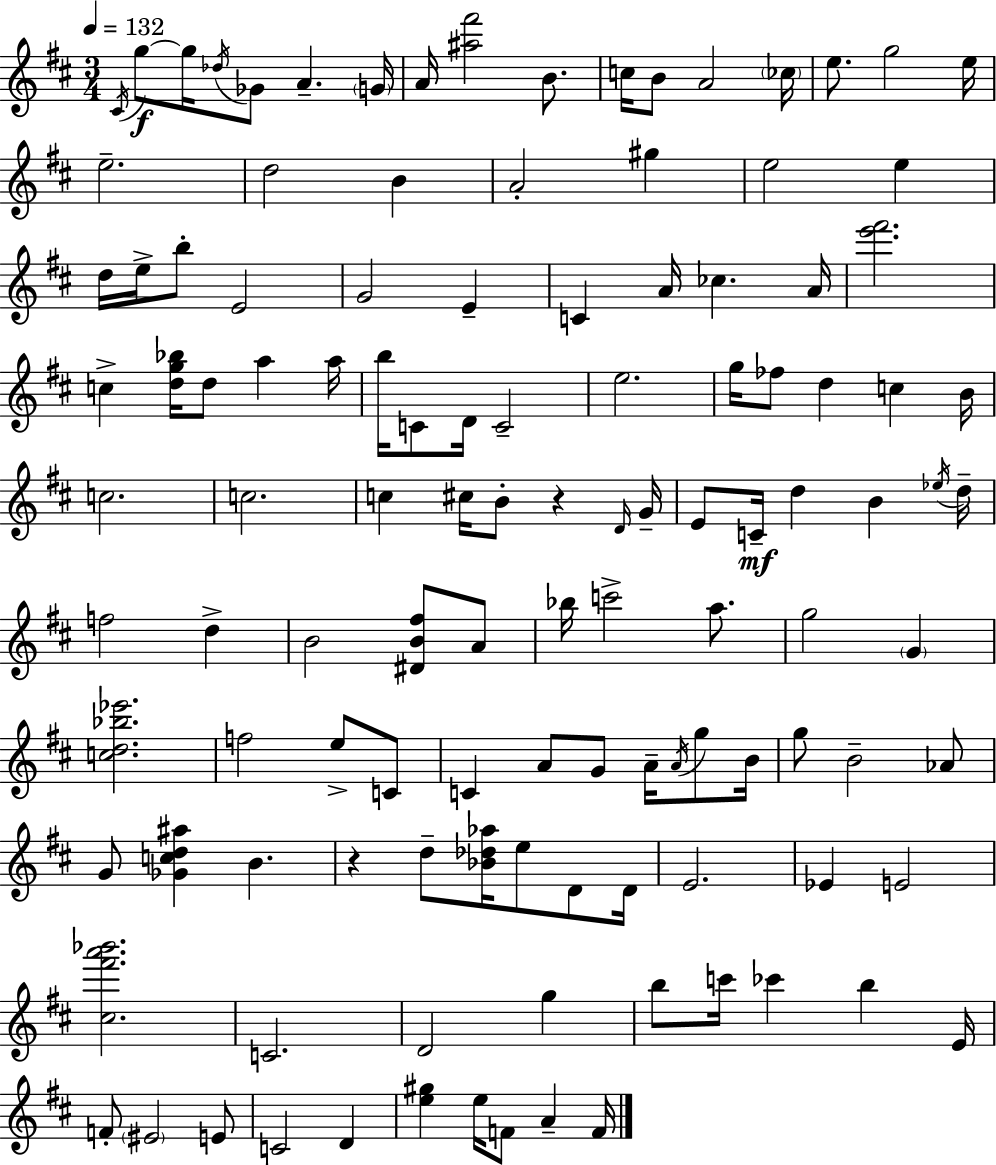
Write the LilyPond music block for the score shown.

{
  \clef treble
  \numericTimeSignature
  \time 3/4
  \key d \major
  \tempo 4 = 132
  \acciaccatura { cis'16 }\f g''8~ g''16 \acciaccatura { des''16 } ges'8 a'4.-- \parenthesize g'16 | a'16 <ais'' fis'''>2 b'8. | c''16 b'8 a'2 \parenthesize ces''16 | e''8. g''2 e''16 | \break e''2.-- | d''2 b'4 | a'2-. gis''4 | e''2 e''4 | \break d''16 e''16-> b''8-. e'2 | g'2 e'4-- | c'4 a'16 ces''4. a'16 | <e''' fis'''>2. | \break c''4-> <d'' g'' bes''>16 d''8 a''4 a''16 | b''16 c'8 d'16 c'2-- | e''2. | g''16 fes''8 d''4 c''4 b'16 | \break c''2. | c''2. | c''4 cis''16 b'8-. r4 \grace { d'16 } g'16-- | e'8 c'16--\mf d''4 b'4 \acciaccatura { ees''16 } d''16-- | \break f''2 d''4-> | b'2 <dis' b' fis''>8 a'8 | bes''16 c'''2-> a''8. | g''2 \parenthesize g'4 | \break <c'' d'' bes'' ees'''>2. | f''2 e''8-> c'8 | c'4 a'8 g'8 a'16-- \acciaccatura { a'16 } g''8 b'16 | g''8 b'2-- aes'8 | \break g'8 <ges' c'' d'' ais''>4 b'4. | r4 d''8-- <bes' des'' aes''>16 e''8 d'8 d'16 | e'2. | ees'4 e'2 | \break <cis'' fis''' a''' bes'''>2. | c'2. | d'2 g''4 | b''8 c'''16 ces'''4 b''4 e'16 | \break f'8-. \parenthesize eis'2 e'8 | c'2 d'4 | <e'' gis''>4 e''16 f'8 a'4-- f'16 | \bar "|."
}